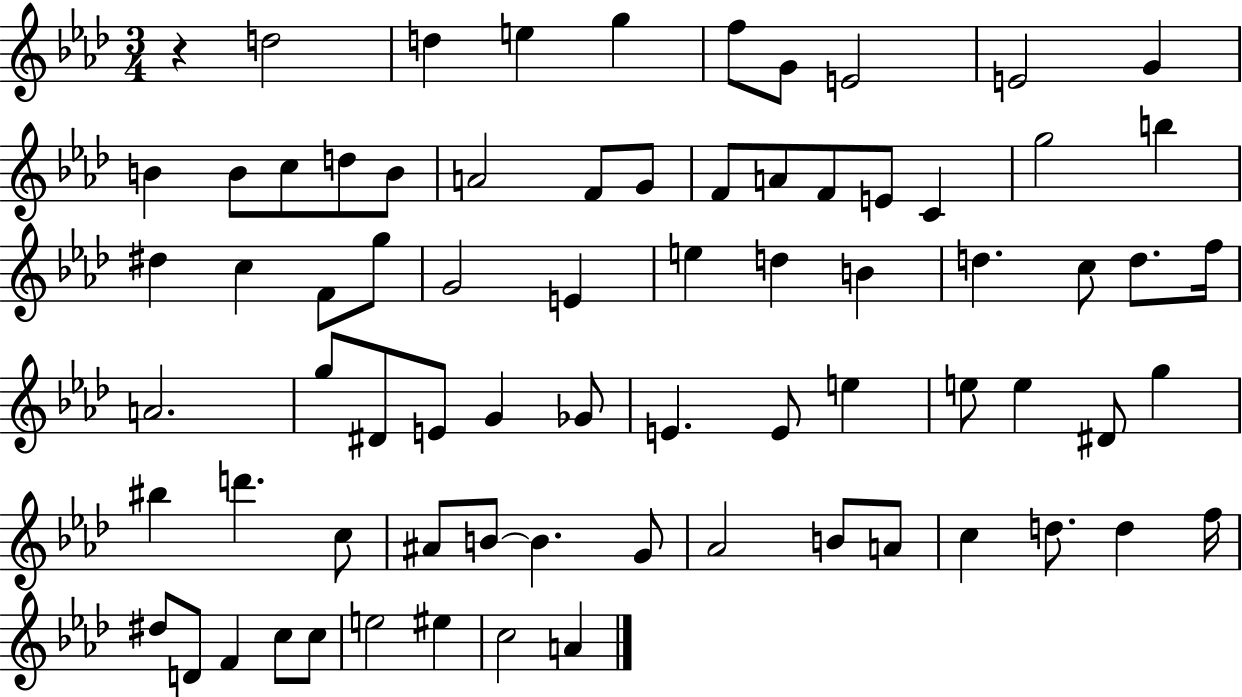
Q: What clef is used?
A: treble